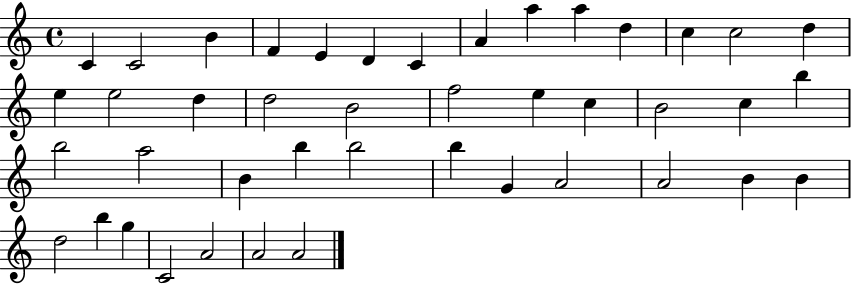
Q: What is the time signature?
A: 4/4